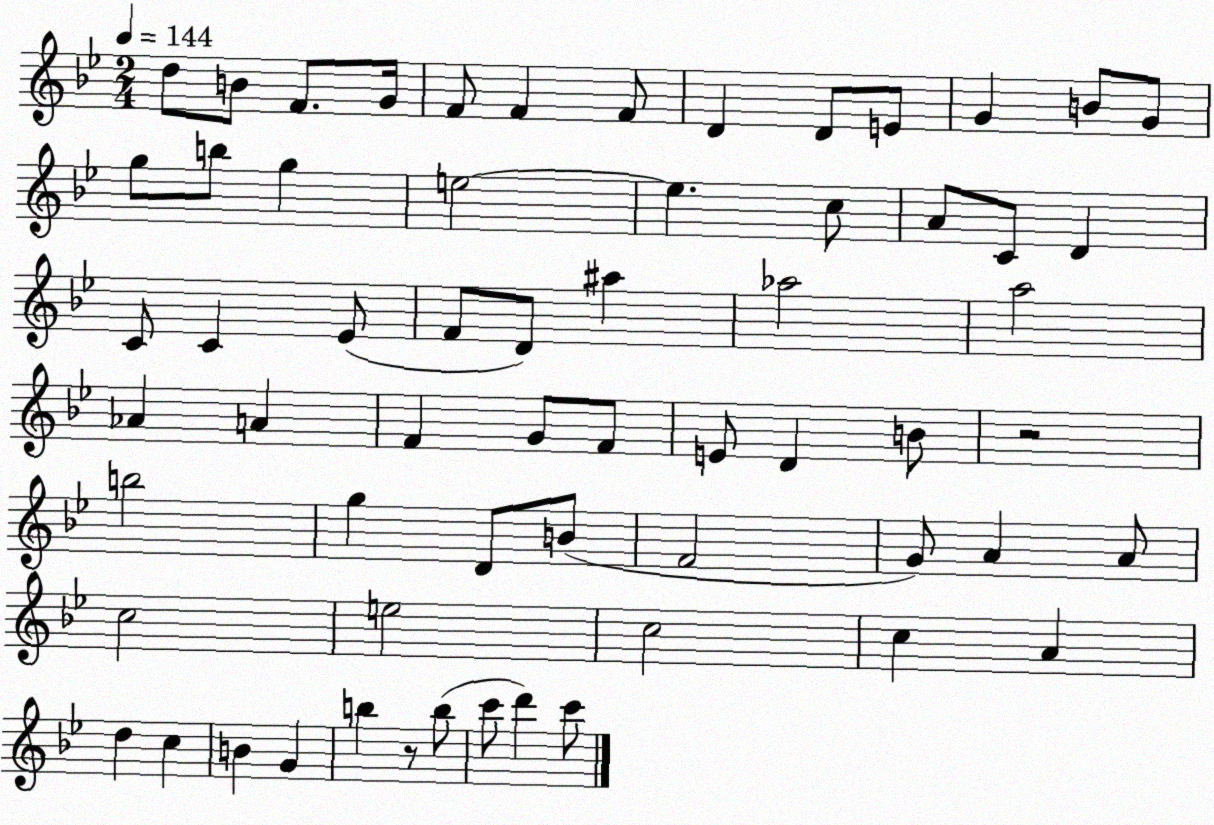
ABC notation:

X:1
T:
M:2/4
L:1/8
Q:1/4=144
K:Bb
d =B F3/2 G/2 | F F2 F | D2 D =E | G2 =B G |
g =b g2 | =e4- | =e3 c | A C D2 |
C C2 (E | F D) ^a2 | _a4 | a4 |
_A2 =A2 | F2 G F | =E D2 =B | z4 |
=b4 | g2 D (=B | F4 | G) A2 A |
c4 | =e4 | c4 | c2 A2 |
d2 c2 | =B2 G2 | =b2 z (=b | c' d'2) c' |]